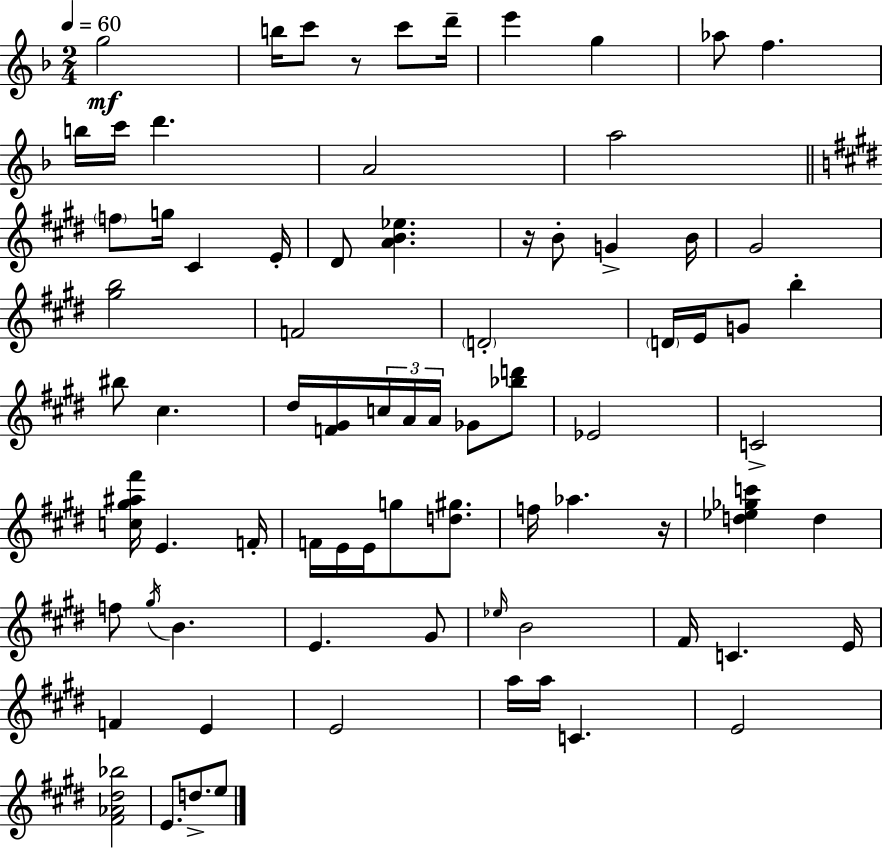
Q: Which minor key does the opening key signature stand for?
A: D minor